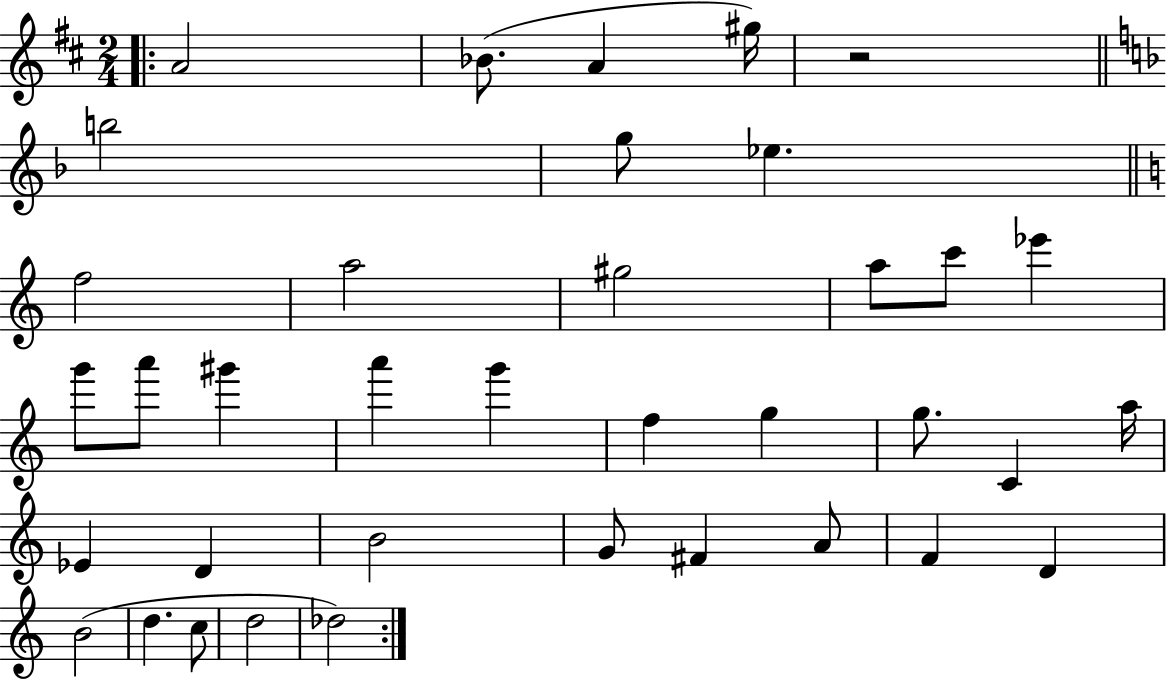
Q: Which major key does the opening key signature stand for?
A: D major